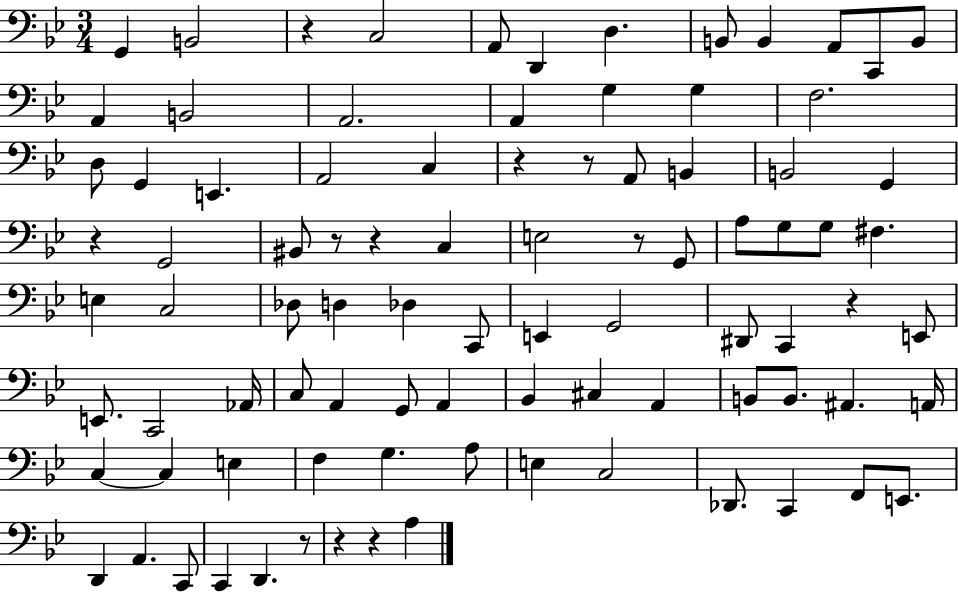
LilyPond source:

{
  \clef bass
  \numericTimeSignature
  \time 3/4
  \key bes \major
  g,4 b,2 | r4 c2 | a,8 d,4 d4. | b,8 b,4 a,8 c,8 b,8 | \break a,4 b,2 | a,2. | a,4 g4 g4 | f2. | \break d8 g,4 e,4. | a,2 c4 | r4 r8 a,8 b,4 | b,2 g,4 | \break r4 g,2 | bis,8 r8 r4 c4 | e2 r8 g,8 | a8 g8 g8 fis4. | \break e4 c2 | des8 d4 des4 c,8 | e,4 g,2 | dis,8 c,4 r4 e,8 | \break e,8. c,2 aes,16 | c8 a,4 g,8 a,4 | bes,4 cis4 a,4 | b,8 b,8. ais,4. a,16 | \break c4~ c4 e4 | f4 g4. a8 | e4 c2 | des,8. c,4 f,8 e,8. | \break d,4 a,4. c,8 | c,4 d,4. r8 | r4 r4 a4 | \bar "|."
}